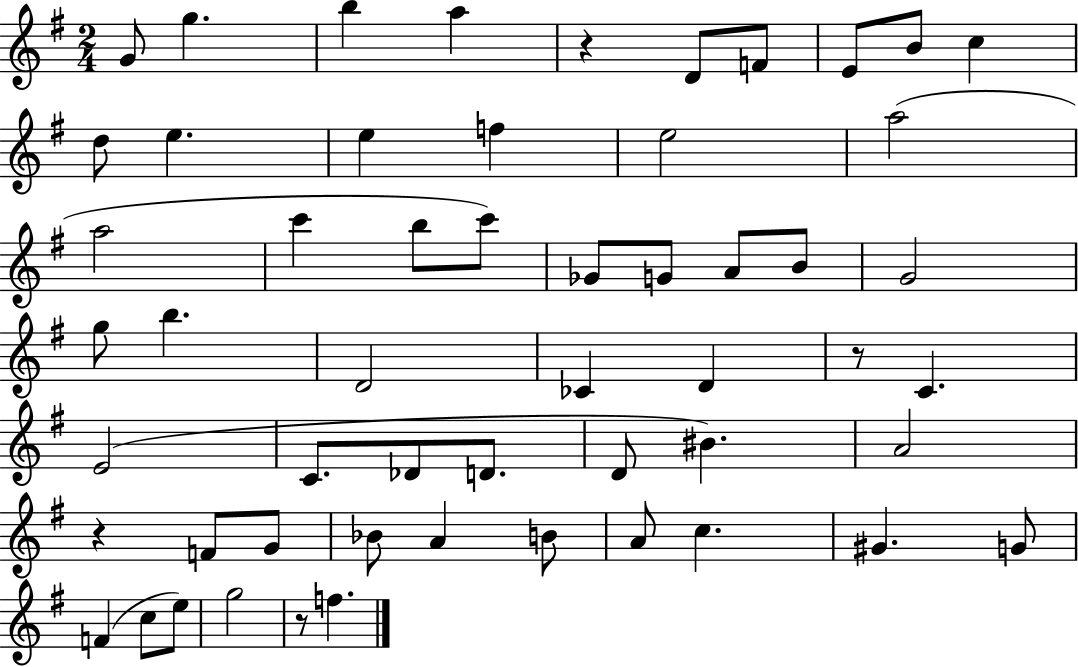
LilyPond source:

{
  \clef treble
  \numericTimeSignature
  \time 2/4
  \key g \major
  g'8 g''4. | b''4 a''4 | r4 d'8 f'8 | e'8 b'8 c''4 | \break d''8 e''4. | e''4 f''4 | e''2 | a''2( | \break a''2 | c'''4 b''8 c'''8) | ges'8 g'8 a'8 b'8 | g'2 | \break g''8 b''4. | d'2 | ces'4 d'4 | r8 c'4. | \break e'2( | c'8. des'8 d'8. | d'8 bis'4.) | a'2 | \break r4 f'8 g'8 | bes'8 a'4 b'8 | a'8 c''4. | gis'4. g'8 | \break f'4( c''8 e''8) | g''2 | r8 f''4. | \bar "|."
}